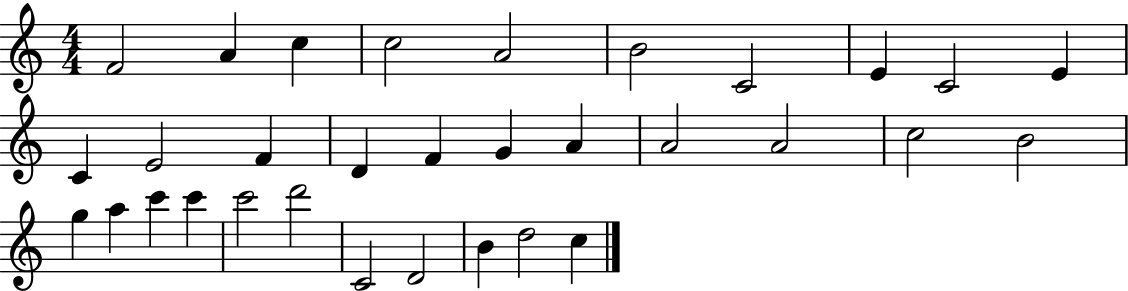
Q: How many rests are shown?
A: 0